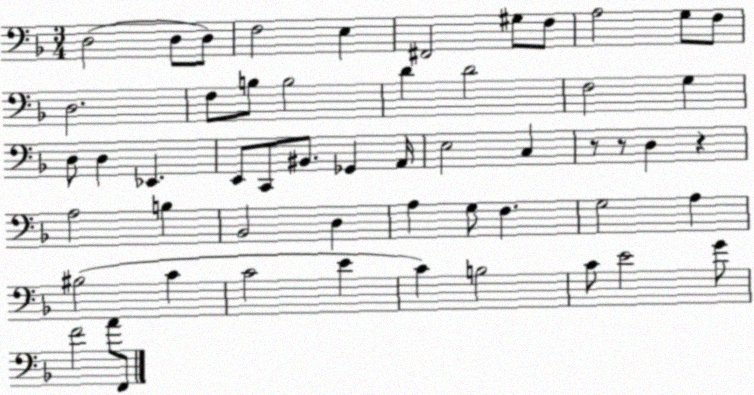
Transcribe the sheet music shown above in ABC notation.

X:1
T:
M:3/4
L:1/8
K:F clef=bass
(D,4 D, D,) | F,4 E,2 | ^F,,4 ^G, =F, | A,4 G, F, |
D,6 | F, =B, =B,4 | D2 D4 | F,4 G,2 |
D, D,2 _E,,3 | E,, C,, ^B,,3/2 _G,,2 A,,/2 | E,4 C,2 | z z D,2 z2 |
A,4 =B,2 | B,,4 D,2 | A,2 G, F,3 | G,4 A,2 |
(^B,4 C2 | C4 E2 | C2) =B,4 | C E4 G |
F4 A F,, |]